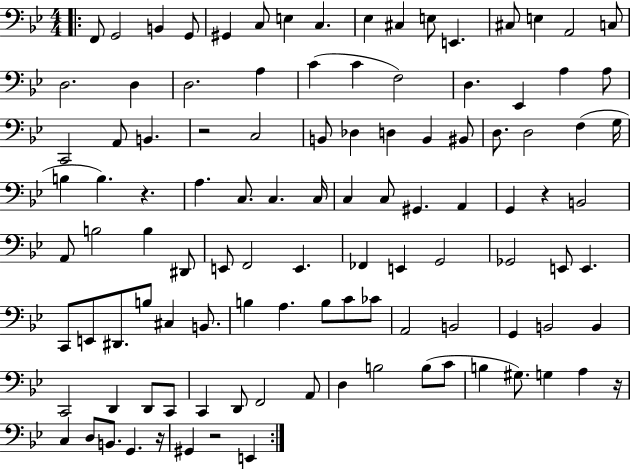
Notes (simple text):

F2/e G2/h B2/q G2/e G#2/q C3/e E3/q C3/q. Eb3/q C#3/q E3/e E2/q. C#3/e E3/q A2/h C3/e D3/h. D3/q D3/h. A3/q C4/q C4/q F3/h D3/q. Eb2/q A3/q A3/e C2/h A2/e B2/q. R/h C3/h B2/e Db3/q D3/q B2/q B#2/e D3/e. D3/h F3/q G3/s B3/q B3/q. R/q. A3/q. C3/e. C3/q. C3/s C3/q C3/e G#2/q. A2/q G2/q R/q B2/h A2/e B3/h B3/q D#2/e E2/e F2/h E2/q. Fb2/q E2/q G2/h Gb2/h E2/e E2/q. C2/e E2/e D#2/e. B3/e C#3/q B2/e. B3/q A3/q. B3/e C4/e Cb4/e A2/h B2/h G2/q B2/h B2/q C2/h D2/q D2/e C2/e C2/q D2/e F2/h A2/e D3/q B3/h B3/e C4/e B3/q G#3/e. G3/q A3/q R/s C3/q D3/e B2/e. G2/q. R/s G#2/q R/h E2/q